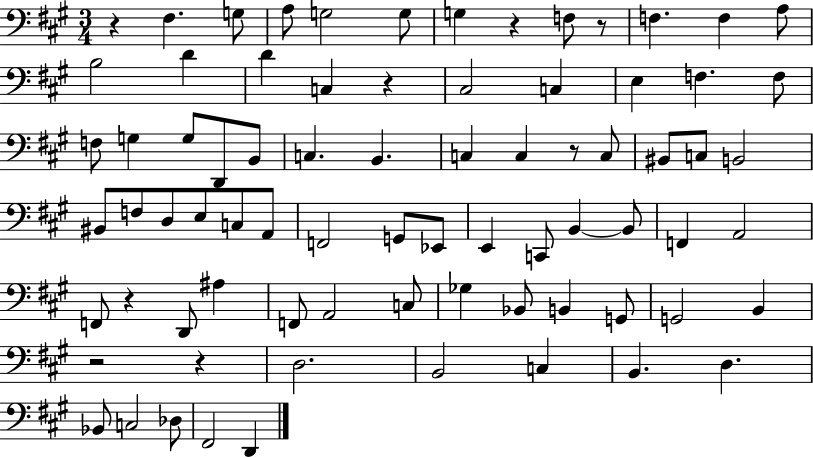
R/q F#3/q. G3/e A3/e G3/h G3/e G3/q R/q F3/e R/e F3/q. F3/q A3/e B3/h D4/q D4/q C3/q R/q C#3/h C3/q E3/q F3/q. F3/e F3/e G3/q G3/e D2/e B2/e C3/q. B2/q. C3/q C3/q R/e C3/e B#2/e C3/e B2/h B#2/e F3/e D3/e E3/e C3/e A2/e F2/h G2/e Eb2/e E2/q C2/e B2/q B2/e F2/q A2/h F2/e R/q D2/e A#3/q F2/e A2/h C3/e Gb3/q Bb2/e B2/q G2/e G2/h B2/q R/h R/q D3/h. B2/h C3/q B2/q. D3/q. Bb2/e C3/h Db3/e F#2/h D2/q